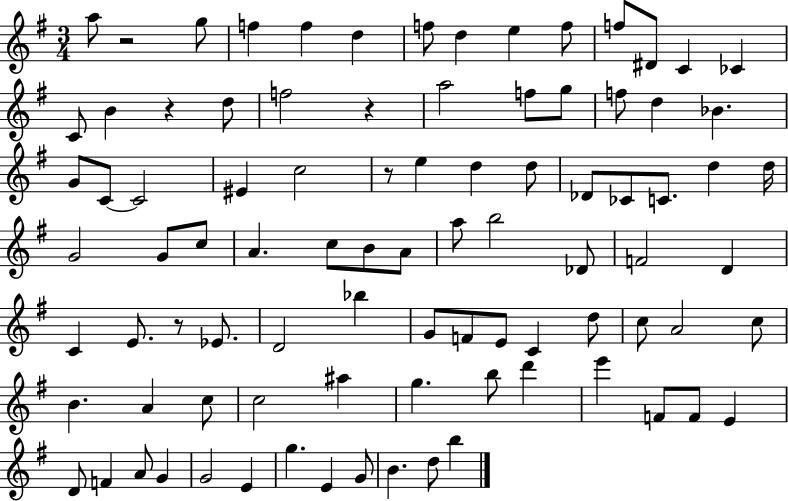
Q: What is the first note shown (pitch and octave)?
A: A5